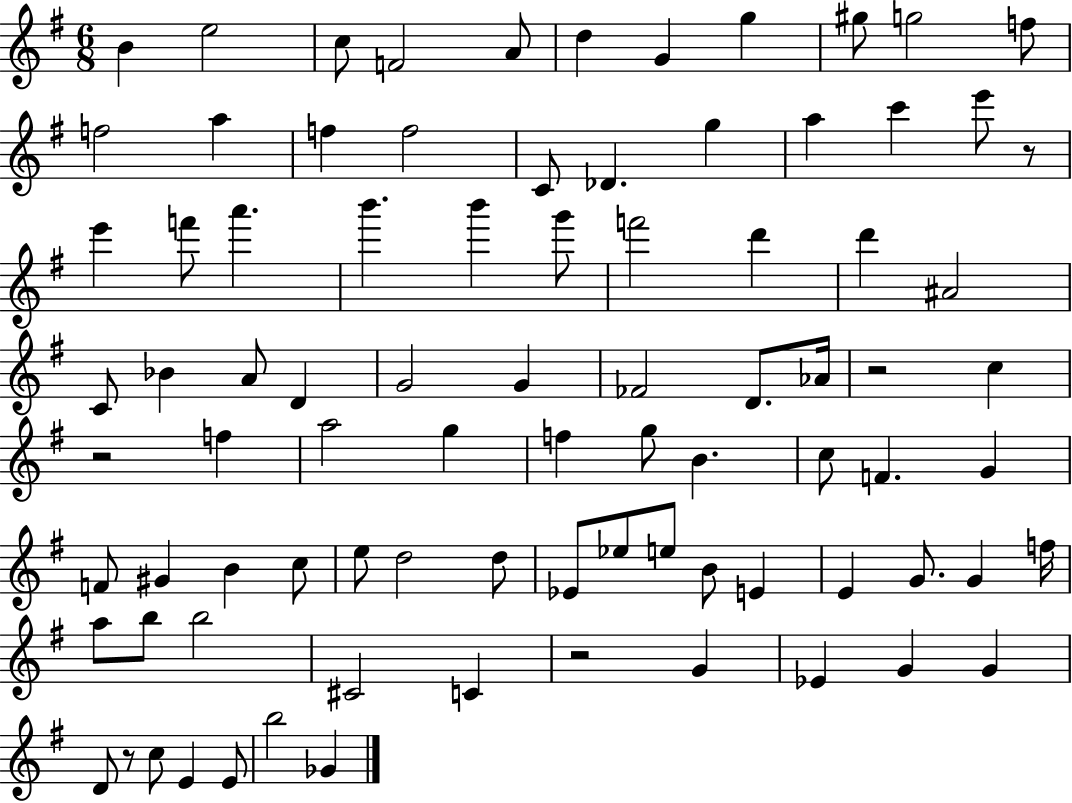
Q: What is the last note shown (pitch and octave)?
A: Gb4